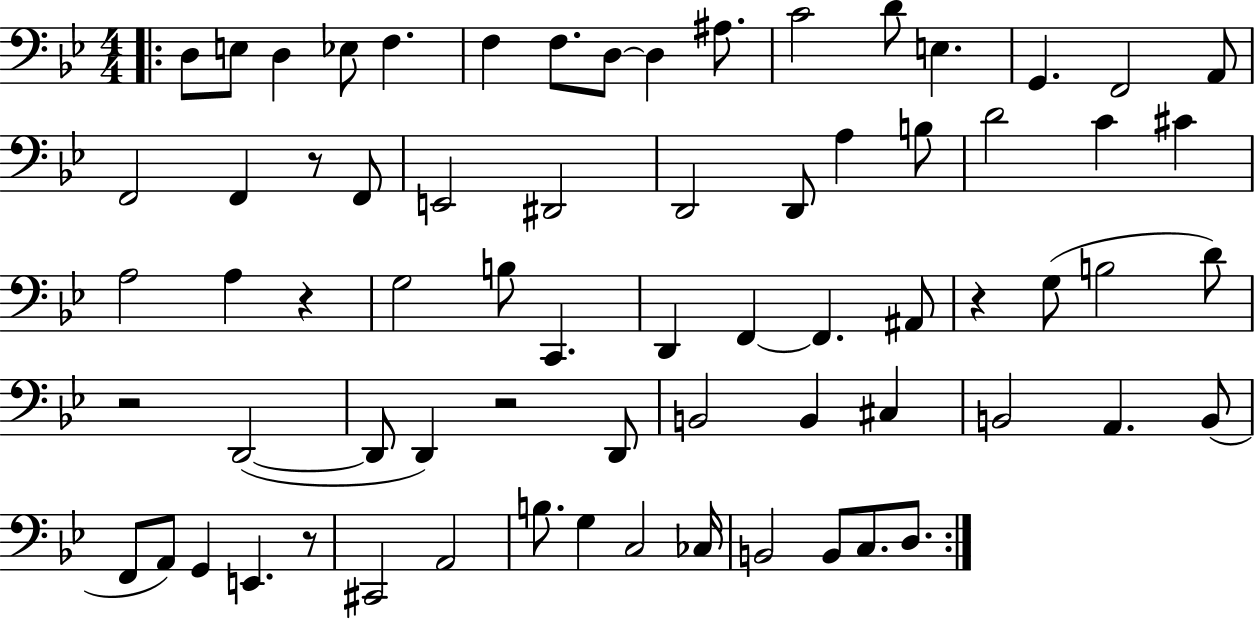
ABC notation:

X:1
T:
M:4/4
L:1/8
K:Bb clef=bass
|: D, =E, D,2 _E, F,3 | F,2 F,3/2 D,- D,2 ^A,3/2 | C4 D =E,3 | G,,3 F,,4 A,, |
F,,4 F,,2 z F,, | =E,,4 ^D,,4 | D,,4 D,, A,2 =B, | D4 C2 ^C2 |
A,4 A,2 z2 | G,4 =B, C,,3 | D,,2 F,,2- F,,3 ^A,, | z2 (G, =B,4 D) |
z4 (D,,4- | D,, D,,2) z4 D,, | =B,,4 =B,,2 ^C,2 | =B,,4 A,,3 (=B,, |
F,, A,,) G,,2 =E,,3 z | ^C,,4 A,,4 | =B,3/2 G,2 C,4 _C,/2 | =B,,4 =B,, C,3/2 D,3/2 :|